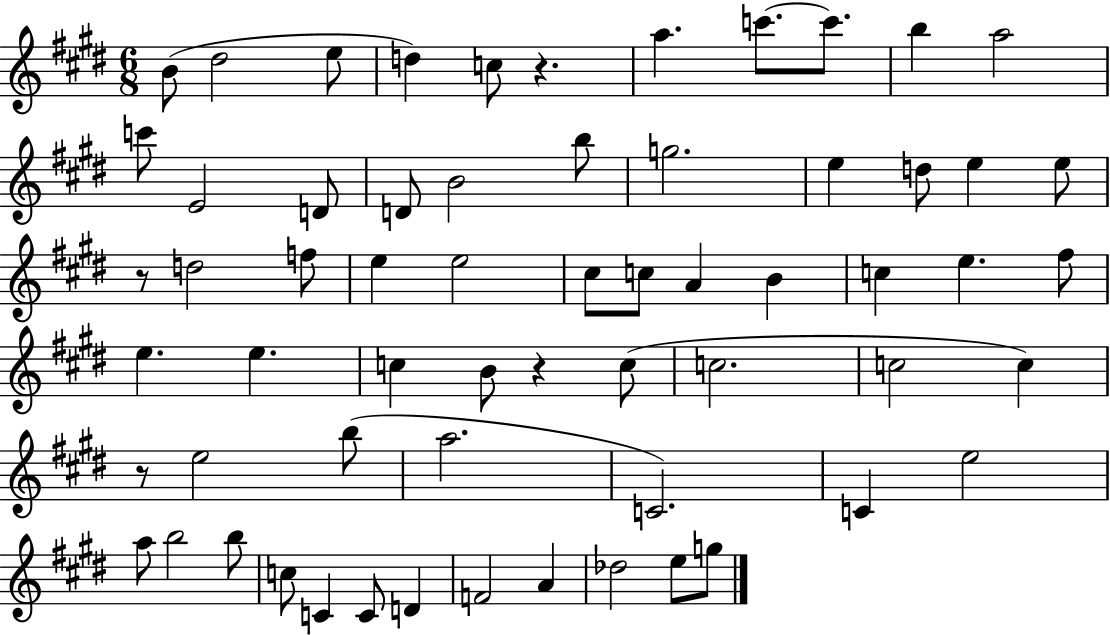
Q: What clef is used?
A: treble